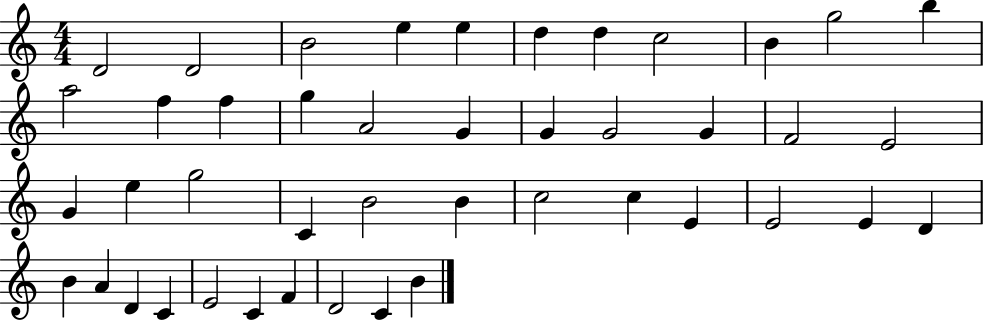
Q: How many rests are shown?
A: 0